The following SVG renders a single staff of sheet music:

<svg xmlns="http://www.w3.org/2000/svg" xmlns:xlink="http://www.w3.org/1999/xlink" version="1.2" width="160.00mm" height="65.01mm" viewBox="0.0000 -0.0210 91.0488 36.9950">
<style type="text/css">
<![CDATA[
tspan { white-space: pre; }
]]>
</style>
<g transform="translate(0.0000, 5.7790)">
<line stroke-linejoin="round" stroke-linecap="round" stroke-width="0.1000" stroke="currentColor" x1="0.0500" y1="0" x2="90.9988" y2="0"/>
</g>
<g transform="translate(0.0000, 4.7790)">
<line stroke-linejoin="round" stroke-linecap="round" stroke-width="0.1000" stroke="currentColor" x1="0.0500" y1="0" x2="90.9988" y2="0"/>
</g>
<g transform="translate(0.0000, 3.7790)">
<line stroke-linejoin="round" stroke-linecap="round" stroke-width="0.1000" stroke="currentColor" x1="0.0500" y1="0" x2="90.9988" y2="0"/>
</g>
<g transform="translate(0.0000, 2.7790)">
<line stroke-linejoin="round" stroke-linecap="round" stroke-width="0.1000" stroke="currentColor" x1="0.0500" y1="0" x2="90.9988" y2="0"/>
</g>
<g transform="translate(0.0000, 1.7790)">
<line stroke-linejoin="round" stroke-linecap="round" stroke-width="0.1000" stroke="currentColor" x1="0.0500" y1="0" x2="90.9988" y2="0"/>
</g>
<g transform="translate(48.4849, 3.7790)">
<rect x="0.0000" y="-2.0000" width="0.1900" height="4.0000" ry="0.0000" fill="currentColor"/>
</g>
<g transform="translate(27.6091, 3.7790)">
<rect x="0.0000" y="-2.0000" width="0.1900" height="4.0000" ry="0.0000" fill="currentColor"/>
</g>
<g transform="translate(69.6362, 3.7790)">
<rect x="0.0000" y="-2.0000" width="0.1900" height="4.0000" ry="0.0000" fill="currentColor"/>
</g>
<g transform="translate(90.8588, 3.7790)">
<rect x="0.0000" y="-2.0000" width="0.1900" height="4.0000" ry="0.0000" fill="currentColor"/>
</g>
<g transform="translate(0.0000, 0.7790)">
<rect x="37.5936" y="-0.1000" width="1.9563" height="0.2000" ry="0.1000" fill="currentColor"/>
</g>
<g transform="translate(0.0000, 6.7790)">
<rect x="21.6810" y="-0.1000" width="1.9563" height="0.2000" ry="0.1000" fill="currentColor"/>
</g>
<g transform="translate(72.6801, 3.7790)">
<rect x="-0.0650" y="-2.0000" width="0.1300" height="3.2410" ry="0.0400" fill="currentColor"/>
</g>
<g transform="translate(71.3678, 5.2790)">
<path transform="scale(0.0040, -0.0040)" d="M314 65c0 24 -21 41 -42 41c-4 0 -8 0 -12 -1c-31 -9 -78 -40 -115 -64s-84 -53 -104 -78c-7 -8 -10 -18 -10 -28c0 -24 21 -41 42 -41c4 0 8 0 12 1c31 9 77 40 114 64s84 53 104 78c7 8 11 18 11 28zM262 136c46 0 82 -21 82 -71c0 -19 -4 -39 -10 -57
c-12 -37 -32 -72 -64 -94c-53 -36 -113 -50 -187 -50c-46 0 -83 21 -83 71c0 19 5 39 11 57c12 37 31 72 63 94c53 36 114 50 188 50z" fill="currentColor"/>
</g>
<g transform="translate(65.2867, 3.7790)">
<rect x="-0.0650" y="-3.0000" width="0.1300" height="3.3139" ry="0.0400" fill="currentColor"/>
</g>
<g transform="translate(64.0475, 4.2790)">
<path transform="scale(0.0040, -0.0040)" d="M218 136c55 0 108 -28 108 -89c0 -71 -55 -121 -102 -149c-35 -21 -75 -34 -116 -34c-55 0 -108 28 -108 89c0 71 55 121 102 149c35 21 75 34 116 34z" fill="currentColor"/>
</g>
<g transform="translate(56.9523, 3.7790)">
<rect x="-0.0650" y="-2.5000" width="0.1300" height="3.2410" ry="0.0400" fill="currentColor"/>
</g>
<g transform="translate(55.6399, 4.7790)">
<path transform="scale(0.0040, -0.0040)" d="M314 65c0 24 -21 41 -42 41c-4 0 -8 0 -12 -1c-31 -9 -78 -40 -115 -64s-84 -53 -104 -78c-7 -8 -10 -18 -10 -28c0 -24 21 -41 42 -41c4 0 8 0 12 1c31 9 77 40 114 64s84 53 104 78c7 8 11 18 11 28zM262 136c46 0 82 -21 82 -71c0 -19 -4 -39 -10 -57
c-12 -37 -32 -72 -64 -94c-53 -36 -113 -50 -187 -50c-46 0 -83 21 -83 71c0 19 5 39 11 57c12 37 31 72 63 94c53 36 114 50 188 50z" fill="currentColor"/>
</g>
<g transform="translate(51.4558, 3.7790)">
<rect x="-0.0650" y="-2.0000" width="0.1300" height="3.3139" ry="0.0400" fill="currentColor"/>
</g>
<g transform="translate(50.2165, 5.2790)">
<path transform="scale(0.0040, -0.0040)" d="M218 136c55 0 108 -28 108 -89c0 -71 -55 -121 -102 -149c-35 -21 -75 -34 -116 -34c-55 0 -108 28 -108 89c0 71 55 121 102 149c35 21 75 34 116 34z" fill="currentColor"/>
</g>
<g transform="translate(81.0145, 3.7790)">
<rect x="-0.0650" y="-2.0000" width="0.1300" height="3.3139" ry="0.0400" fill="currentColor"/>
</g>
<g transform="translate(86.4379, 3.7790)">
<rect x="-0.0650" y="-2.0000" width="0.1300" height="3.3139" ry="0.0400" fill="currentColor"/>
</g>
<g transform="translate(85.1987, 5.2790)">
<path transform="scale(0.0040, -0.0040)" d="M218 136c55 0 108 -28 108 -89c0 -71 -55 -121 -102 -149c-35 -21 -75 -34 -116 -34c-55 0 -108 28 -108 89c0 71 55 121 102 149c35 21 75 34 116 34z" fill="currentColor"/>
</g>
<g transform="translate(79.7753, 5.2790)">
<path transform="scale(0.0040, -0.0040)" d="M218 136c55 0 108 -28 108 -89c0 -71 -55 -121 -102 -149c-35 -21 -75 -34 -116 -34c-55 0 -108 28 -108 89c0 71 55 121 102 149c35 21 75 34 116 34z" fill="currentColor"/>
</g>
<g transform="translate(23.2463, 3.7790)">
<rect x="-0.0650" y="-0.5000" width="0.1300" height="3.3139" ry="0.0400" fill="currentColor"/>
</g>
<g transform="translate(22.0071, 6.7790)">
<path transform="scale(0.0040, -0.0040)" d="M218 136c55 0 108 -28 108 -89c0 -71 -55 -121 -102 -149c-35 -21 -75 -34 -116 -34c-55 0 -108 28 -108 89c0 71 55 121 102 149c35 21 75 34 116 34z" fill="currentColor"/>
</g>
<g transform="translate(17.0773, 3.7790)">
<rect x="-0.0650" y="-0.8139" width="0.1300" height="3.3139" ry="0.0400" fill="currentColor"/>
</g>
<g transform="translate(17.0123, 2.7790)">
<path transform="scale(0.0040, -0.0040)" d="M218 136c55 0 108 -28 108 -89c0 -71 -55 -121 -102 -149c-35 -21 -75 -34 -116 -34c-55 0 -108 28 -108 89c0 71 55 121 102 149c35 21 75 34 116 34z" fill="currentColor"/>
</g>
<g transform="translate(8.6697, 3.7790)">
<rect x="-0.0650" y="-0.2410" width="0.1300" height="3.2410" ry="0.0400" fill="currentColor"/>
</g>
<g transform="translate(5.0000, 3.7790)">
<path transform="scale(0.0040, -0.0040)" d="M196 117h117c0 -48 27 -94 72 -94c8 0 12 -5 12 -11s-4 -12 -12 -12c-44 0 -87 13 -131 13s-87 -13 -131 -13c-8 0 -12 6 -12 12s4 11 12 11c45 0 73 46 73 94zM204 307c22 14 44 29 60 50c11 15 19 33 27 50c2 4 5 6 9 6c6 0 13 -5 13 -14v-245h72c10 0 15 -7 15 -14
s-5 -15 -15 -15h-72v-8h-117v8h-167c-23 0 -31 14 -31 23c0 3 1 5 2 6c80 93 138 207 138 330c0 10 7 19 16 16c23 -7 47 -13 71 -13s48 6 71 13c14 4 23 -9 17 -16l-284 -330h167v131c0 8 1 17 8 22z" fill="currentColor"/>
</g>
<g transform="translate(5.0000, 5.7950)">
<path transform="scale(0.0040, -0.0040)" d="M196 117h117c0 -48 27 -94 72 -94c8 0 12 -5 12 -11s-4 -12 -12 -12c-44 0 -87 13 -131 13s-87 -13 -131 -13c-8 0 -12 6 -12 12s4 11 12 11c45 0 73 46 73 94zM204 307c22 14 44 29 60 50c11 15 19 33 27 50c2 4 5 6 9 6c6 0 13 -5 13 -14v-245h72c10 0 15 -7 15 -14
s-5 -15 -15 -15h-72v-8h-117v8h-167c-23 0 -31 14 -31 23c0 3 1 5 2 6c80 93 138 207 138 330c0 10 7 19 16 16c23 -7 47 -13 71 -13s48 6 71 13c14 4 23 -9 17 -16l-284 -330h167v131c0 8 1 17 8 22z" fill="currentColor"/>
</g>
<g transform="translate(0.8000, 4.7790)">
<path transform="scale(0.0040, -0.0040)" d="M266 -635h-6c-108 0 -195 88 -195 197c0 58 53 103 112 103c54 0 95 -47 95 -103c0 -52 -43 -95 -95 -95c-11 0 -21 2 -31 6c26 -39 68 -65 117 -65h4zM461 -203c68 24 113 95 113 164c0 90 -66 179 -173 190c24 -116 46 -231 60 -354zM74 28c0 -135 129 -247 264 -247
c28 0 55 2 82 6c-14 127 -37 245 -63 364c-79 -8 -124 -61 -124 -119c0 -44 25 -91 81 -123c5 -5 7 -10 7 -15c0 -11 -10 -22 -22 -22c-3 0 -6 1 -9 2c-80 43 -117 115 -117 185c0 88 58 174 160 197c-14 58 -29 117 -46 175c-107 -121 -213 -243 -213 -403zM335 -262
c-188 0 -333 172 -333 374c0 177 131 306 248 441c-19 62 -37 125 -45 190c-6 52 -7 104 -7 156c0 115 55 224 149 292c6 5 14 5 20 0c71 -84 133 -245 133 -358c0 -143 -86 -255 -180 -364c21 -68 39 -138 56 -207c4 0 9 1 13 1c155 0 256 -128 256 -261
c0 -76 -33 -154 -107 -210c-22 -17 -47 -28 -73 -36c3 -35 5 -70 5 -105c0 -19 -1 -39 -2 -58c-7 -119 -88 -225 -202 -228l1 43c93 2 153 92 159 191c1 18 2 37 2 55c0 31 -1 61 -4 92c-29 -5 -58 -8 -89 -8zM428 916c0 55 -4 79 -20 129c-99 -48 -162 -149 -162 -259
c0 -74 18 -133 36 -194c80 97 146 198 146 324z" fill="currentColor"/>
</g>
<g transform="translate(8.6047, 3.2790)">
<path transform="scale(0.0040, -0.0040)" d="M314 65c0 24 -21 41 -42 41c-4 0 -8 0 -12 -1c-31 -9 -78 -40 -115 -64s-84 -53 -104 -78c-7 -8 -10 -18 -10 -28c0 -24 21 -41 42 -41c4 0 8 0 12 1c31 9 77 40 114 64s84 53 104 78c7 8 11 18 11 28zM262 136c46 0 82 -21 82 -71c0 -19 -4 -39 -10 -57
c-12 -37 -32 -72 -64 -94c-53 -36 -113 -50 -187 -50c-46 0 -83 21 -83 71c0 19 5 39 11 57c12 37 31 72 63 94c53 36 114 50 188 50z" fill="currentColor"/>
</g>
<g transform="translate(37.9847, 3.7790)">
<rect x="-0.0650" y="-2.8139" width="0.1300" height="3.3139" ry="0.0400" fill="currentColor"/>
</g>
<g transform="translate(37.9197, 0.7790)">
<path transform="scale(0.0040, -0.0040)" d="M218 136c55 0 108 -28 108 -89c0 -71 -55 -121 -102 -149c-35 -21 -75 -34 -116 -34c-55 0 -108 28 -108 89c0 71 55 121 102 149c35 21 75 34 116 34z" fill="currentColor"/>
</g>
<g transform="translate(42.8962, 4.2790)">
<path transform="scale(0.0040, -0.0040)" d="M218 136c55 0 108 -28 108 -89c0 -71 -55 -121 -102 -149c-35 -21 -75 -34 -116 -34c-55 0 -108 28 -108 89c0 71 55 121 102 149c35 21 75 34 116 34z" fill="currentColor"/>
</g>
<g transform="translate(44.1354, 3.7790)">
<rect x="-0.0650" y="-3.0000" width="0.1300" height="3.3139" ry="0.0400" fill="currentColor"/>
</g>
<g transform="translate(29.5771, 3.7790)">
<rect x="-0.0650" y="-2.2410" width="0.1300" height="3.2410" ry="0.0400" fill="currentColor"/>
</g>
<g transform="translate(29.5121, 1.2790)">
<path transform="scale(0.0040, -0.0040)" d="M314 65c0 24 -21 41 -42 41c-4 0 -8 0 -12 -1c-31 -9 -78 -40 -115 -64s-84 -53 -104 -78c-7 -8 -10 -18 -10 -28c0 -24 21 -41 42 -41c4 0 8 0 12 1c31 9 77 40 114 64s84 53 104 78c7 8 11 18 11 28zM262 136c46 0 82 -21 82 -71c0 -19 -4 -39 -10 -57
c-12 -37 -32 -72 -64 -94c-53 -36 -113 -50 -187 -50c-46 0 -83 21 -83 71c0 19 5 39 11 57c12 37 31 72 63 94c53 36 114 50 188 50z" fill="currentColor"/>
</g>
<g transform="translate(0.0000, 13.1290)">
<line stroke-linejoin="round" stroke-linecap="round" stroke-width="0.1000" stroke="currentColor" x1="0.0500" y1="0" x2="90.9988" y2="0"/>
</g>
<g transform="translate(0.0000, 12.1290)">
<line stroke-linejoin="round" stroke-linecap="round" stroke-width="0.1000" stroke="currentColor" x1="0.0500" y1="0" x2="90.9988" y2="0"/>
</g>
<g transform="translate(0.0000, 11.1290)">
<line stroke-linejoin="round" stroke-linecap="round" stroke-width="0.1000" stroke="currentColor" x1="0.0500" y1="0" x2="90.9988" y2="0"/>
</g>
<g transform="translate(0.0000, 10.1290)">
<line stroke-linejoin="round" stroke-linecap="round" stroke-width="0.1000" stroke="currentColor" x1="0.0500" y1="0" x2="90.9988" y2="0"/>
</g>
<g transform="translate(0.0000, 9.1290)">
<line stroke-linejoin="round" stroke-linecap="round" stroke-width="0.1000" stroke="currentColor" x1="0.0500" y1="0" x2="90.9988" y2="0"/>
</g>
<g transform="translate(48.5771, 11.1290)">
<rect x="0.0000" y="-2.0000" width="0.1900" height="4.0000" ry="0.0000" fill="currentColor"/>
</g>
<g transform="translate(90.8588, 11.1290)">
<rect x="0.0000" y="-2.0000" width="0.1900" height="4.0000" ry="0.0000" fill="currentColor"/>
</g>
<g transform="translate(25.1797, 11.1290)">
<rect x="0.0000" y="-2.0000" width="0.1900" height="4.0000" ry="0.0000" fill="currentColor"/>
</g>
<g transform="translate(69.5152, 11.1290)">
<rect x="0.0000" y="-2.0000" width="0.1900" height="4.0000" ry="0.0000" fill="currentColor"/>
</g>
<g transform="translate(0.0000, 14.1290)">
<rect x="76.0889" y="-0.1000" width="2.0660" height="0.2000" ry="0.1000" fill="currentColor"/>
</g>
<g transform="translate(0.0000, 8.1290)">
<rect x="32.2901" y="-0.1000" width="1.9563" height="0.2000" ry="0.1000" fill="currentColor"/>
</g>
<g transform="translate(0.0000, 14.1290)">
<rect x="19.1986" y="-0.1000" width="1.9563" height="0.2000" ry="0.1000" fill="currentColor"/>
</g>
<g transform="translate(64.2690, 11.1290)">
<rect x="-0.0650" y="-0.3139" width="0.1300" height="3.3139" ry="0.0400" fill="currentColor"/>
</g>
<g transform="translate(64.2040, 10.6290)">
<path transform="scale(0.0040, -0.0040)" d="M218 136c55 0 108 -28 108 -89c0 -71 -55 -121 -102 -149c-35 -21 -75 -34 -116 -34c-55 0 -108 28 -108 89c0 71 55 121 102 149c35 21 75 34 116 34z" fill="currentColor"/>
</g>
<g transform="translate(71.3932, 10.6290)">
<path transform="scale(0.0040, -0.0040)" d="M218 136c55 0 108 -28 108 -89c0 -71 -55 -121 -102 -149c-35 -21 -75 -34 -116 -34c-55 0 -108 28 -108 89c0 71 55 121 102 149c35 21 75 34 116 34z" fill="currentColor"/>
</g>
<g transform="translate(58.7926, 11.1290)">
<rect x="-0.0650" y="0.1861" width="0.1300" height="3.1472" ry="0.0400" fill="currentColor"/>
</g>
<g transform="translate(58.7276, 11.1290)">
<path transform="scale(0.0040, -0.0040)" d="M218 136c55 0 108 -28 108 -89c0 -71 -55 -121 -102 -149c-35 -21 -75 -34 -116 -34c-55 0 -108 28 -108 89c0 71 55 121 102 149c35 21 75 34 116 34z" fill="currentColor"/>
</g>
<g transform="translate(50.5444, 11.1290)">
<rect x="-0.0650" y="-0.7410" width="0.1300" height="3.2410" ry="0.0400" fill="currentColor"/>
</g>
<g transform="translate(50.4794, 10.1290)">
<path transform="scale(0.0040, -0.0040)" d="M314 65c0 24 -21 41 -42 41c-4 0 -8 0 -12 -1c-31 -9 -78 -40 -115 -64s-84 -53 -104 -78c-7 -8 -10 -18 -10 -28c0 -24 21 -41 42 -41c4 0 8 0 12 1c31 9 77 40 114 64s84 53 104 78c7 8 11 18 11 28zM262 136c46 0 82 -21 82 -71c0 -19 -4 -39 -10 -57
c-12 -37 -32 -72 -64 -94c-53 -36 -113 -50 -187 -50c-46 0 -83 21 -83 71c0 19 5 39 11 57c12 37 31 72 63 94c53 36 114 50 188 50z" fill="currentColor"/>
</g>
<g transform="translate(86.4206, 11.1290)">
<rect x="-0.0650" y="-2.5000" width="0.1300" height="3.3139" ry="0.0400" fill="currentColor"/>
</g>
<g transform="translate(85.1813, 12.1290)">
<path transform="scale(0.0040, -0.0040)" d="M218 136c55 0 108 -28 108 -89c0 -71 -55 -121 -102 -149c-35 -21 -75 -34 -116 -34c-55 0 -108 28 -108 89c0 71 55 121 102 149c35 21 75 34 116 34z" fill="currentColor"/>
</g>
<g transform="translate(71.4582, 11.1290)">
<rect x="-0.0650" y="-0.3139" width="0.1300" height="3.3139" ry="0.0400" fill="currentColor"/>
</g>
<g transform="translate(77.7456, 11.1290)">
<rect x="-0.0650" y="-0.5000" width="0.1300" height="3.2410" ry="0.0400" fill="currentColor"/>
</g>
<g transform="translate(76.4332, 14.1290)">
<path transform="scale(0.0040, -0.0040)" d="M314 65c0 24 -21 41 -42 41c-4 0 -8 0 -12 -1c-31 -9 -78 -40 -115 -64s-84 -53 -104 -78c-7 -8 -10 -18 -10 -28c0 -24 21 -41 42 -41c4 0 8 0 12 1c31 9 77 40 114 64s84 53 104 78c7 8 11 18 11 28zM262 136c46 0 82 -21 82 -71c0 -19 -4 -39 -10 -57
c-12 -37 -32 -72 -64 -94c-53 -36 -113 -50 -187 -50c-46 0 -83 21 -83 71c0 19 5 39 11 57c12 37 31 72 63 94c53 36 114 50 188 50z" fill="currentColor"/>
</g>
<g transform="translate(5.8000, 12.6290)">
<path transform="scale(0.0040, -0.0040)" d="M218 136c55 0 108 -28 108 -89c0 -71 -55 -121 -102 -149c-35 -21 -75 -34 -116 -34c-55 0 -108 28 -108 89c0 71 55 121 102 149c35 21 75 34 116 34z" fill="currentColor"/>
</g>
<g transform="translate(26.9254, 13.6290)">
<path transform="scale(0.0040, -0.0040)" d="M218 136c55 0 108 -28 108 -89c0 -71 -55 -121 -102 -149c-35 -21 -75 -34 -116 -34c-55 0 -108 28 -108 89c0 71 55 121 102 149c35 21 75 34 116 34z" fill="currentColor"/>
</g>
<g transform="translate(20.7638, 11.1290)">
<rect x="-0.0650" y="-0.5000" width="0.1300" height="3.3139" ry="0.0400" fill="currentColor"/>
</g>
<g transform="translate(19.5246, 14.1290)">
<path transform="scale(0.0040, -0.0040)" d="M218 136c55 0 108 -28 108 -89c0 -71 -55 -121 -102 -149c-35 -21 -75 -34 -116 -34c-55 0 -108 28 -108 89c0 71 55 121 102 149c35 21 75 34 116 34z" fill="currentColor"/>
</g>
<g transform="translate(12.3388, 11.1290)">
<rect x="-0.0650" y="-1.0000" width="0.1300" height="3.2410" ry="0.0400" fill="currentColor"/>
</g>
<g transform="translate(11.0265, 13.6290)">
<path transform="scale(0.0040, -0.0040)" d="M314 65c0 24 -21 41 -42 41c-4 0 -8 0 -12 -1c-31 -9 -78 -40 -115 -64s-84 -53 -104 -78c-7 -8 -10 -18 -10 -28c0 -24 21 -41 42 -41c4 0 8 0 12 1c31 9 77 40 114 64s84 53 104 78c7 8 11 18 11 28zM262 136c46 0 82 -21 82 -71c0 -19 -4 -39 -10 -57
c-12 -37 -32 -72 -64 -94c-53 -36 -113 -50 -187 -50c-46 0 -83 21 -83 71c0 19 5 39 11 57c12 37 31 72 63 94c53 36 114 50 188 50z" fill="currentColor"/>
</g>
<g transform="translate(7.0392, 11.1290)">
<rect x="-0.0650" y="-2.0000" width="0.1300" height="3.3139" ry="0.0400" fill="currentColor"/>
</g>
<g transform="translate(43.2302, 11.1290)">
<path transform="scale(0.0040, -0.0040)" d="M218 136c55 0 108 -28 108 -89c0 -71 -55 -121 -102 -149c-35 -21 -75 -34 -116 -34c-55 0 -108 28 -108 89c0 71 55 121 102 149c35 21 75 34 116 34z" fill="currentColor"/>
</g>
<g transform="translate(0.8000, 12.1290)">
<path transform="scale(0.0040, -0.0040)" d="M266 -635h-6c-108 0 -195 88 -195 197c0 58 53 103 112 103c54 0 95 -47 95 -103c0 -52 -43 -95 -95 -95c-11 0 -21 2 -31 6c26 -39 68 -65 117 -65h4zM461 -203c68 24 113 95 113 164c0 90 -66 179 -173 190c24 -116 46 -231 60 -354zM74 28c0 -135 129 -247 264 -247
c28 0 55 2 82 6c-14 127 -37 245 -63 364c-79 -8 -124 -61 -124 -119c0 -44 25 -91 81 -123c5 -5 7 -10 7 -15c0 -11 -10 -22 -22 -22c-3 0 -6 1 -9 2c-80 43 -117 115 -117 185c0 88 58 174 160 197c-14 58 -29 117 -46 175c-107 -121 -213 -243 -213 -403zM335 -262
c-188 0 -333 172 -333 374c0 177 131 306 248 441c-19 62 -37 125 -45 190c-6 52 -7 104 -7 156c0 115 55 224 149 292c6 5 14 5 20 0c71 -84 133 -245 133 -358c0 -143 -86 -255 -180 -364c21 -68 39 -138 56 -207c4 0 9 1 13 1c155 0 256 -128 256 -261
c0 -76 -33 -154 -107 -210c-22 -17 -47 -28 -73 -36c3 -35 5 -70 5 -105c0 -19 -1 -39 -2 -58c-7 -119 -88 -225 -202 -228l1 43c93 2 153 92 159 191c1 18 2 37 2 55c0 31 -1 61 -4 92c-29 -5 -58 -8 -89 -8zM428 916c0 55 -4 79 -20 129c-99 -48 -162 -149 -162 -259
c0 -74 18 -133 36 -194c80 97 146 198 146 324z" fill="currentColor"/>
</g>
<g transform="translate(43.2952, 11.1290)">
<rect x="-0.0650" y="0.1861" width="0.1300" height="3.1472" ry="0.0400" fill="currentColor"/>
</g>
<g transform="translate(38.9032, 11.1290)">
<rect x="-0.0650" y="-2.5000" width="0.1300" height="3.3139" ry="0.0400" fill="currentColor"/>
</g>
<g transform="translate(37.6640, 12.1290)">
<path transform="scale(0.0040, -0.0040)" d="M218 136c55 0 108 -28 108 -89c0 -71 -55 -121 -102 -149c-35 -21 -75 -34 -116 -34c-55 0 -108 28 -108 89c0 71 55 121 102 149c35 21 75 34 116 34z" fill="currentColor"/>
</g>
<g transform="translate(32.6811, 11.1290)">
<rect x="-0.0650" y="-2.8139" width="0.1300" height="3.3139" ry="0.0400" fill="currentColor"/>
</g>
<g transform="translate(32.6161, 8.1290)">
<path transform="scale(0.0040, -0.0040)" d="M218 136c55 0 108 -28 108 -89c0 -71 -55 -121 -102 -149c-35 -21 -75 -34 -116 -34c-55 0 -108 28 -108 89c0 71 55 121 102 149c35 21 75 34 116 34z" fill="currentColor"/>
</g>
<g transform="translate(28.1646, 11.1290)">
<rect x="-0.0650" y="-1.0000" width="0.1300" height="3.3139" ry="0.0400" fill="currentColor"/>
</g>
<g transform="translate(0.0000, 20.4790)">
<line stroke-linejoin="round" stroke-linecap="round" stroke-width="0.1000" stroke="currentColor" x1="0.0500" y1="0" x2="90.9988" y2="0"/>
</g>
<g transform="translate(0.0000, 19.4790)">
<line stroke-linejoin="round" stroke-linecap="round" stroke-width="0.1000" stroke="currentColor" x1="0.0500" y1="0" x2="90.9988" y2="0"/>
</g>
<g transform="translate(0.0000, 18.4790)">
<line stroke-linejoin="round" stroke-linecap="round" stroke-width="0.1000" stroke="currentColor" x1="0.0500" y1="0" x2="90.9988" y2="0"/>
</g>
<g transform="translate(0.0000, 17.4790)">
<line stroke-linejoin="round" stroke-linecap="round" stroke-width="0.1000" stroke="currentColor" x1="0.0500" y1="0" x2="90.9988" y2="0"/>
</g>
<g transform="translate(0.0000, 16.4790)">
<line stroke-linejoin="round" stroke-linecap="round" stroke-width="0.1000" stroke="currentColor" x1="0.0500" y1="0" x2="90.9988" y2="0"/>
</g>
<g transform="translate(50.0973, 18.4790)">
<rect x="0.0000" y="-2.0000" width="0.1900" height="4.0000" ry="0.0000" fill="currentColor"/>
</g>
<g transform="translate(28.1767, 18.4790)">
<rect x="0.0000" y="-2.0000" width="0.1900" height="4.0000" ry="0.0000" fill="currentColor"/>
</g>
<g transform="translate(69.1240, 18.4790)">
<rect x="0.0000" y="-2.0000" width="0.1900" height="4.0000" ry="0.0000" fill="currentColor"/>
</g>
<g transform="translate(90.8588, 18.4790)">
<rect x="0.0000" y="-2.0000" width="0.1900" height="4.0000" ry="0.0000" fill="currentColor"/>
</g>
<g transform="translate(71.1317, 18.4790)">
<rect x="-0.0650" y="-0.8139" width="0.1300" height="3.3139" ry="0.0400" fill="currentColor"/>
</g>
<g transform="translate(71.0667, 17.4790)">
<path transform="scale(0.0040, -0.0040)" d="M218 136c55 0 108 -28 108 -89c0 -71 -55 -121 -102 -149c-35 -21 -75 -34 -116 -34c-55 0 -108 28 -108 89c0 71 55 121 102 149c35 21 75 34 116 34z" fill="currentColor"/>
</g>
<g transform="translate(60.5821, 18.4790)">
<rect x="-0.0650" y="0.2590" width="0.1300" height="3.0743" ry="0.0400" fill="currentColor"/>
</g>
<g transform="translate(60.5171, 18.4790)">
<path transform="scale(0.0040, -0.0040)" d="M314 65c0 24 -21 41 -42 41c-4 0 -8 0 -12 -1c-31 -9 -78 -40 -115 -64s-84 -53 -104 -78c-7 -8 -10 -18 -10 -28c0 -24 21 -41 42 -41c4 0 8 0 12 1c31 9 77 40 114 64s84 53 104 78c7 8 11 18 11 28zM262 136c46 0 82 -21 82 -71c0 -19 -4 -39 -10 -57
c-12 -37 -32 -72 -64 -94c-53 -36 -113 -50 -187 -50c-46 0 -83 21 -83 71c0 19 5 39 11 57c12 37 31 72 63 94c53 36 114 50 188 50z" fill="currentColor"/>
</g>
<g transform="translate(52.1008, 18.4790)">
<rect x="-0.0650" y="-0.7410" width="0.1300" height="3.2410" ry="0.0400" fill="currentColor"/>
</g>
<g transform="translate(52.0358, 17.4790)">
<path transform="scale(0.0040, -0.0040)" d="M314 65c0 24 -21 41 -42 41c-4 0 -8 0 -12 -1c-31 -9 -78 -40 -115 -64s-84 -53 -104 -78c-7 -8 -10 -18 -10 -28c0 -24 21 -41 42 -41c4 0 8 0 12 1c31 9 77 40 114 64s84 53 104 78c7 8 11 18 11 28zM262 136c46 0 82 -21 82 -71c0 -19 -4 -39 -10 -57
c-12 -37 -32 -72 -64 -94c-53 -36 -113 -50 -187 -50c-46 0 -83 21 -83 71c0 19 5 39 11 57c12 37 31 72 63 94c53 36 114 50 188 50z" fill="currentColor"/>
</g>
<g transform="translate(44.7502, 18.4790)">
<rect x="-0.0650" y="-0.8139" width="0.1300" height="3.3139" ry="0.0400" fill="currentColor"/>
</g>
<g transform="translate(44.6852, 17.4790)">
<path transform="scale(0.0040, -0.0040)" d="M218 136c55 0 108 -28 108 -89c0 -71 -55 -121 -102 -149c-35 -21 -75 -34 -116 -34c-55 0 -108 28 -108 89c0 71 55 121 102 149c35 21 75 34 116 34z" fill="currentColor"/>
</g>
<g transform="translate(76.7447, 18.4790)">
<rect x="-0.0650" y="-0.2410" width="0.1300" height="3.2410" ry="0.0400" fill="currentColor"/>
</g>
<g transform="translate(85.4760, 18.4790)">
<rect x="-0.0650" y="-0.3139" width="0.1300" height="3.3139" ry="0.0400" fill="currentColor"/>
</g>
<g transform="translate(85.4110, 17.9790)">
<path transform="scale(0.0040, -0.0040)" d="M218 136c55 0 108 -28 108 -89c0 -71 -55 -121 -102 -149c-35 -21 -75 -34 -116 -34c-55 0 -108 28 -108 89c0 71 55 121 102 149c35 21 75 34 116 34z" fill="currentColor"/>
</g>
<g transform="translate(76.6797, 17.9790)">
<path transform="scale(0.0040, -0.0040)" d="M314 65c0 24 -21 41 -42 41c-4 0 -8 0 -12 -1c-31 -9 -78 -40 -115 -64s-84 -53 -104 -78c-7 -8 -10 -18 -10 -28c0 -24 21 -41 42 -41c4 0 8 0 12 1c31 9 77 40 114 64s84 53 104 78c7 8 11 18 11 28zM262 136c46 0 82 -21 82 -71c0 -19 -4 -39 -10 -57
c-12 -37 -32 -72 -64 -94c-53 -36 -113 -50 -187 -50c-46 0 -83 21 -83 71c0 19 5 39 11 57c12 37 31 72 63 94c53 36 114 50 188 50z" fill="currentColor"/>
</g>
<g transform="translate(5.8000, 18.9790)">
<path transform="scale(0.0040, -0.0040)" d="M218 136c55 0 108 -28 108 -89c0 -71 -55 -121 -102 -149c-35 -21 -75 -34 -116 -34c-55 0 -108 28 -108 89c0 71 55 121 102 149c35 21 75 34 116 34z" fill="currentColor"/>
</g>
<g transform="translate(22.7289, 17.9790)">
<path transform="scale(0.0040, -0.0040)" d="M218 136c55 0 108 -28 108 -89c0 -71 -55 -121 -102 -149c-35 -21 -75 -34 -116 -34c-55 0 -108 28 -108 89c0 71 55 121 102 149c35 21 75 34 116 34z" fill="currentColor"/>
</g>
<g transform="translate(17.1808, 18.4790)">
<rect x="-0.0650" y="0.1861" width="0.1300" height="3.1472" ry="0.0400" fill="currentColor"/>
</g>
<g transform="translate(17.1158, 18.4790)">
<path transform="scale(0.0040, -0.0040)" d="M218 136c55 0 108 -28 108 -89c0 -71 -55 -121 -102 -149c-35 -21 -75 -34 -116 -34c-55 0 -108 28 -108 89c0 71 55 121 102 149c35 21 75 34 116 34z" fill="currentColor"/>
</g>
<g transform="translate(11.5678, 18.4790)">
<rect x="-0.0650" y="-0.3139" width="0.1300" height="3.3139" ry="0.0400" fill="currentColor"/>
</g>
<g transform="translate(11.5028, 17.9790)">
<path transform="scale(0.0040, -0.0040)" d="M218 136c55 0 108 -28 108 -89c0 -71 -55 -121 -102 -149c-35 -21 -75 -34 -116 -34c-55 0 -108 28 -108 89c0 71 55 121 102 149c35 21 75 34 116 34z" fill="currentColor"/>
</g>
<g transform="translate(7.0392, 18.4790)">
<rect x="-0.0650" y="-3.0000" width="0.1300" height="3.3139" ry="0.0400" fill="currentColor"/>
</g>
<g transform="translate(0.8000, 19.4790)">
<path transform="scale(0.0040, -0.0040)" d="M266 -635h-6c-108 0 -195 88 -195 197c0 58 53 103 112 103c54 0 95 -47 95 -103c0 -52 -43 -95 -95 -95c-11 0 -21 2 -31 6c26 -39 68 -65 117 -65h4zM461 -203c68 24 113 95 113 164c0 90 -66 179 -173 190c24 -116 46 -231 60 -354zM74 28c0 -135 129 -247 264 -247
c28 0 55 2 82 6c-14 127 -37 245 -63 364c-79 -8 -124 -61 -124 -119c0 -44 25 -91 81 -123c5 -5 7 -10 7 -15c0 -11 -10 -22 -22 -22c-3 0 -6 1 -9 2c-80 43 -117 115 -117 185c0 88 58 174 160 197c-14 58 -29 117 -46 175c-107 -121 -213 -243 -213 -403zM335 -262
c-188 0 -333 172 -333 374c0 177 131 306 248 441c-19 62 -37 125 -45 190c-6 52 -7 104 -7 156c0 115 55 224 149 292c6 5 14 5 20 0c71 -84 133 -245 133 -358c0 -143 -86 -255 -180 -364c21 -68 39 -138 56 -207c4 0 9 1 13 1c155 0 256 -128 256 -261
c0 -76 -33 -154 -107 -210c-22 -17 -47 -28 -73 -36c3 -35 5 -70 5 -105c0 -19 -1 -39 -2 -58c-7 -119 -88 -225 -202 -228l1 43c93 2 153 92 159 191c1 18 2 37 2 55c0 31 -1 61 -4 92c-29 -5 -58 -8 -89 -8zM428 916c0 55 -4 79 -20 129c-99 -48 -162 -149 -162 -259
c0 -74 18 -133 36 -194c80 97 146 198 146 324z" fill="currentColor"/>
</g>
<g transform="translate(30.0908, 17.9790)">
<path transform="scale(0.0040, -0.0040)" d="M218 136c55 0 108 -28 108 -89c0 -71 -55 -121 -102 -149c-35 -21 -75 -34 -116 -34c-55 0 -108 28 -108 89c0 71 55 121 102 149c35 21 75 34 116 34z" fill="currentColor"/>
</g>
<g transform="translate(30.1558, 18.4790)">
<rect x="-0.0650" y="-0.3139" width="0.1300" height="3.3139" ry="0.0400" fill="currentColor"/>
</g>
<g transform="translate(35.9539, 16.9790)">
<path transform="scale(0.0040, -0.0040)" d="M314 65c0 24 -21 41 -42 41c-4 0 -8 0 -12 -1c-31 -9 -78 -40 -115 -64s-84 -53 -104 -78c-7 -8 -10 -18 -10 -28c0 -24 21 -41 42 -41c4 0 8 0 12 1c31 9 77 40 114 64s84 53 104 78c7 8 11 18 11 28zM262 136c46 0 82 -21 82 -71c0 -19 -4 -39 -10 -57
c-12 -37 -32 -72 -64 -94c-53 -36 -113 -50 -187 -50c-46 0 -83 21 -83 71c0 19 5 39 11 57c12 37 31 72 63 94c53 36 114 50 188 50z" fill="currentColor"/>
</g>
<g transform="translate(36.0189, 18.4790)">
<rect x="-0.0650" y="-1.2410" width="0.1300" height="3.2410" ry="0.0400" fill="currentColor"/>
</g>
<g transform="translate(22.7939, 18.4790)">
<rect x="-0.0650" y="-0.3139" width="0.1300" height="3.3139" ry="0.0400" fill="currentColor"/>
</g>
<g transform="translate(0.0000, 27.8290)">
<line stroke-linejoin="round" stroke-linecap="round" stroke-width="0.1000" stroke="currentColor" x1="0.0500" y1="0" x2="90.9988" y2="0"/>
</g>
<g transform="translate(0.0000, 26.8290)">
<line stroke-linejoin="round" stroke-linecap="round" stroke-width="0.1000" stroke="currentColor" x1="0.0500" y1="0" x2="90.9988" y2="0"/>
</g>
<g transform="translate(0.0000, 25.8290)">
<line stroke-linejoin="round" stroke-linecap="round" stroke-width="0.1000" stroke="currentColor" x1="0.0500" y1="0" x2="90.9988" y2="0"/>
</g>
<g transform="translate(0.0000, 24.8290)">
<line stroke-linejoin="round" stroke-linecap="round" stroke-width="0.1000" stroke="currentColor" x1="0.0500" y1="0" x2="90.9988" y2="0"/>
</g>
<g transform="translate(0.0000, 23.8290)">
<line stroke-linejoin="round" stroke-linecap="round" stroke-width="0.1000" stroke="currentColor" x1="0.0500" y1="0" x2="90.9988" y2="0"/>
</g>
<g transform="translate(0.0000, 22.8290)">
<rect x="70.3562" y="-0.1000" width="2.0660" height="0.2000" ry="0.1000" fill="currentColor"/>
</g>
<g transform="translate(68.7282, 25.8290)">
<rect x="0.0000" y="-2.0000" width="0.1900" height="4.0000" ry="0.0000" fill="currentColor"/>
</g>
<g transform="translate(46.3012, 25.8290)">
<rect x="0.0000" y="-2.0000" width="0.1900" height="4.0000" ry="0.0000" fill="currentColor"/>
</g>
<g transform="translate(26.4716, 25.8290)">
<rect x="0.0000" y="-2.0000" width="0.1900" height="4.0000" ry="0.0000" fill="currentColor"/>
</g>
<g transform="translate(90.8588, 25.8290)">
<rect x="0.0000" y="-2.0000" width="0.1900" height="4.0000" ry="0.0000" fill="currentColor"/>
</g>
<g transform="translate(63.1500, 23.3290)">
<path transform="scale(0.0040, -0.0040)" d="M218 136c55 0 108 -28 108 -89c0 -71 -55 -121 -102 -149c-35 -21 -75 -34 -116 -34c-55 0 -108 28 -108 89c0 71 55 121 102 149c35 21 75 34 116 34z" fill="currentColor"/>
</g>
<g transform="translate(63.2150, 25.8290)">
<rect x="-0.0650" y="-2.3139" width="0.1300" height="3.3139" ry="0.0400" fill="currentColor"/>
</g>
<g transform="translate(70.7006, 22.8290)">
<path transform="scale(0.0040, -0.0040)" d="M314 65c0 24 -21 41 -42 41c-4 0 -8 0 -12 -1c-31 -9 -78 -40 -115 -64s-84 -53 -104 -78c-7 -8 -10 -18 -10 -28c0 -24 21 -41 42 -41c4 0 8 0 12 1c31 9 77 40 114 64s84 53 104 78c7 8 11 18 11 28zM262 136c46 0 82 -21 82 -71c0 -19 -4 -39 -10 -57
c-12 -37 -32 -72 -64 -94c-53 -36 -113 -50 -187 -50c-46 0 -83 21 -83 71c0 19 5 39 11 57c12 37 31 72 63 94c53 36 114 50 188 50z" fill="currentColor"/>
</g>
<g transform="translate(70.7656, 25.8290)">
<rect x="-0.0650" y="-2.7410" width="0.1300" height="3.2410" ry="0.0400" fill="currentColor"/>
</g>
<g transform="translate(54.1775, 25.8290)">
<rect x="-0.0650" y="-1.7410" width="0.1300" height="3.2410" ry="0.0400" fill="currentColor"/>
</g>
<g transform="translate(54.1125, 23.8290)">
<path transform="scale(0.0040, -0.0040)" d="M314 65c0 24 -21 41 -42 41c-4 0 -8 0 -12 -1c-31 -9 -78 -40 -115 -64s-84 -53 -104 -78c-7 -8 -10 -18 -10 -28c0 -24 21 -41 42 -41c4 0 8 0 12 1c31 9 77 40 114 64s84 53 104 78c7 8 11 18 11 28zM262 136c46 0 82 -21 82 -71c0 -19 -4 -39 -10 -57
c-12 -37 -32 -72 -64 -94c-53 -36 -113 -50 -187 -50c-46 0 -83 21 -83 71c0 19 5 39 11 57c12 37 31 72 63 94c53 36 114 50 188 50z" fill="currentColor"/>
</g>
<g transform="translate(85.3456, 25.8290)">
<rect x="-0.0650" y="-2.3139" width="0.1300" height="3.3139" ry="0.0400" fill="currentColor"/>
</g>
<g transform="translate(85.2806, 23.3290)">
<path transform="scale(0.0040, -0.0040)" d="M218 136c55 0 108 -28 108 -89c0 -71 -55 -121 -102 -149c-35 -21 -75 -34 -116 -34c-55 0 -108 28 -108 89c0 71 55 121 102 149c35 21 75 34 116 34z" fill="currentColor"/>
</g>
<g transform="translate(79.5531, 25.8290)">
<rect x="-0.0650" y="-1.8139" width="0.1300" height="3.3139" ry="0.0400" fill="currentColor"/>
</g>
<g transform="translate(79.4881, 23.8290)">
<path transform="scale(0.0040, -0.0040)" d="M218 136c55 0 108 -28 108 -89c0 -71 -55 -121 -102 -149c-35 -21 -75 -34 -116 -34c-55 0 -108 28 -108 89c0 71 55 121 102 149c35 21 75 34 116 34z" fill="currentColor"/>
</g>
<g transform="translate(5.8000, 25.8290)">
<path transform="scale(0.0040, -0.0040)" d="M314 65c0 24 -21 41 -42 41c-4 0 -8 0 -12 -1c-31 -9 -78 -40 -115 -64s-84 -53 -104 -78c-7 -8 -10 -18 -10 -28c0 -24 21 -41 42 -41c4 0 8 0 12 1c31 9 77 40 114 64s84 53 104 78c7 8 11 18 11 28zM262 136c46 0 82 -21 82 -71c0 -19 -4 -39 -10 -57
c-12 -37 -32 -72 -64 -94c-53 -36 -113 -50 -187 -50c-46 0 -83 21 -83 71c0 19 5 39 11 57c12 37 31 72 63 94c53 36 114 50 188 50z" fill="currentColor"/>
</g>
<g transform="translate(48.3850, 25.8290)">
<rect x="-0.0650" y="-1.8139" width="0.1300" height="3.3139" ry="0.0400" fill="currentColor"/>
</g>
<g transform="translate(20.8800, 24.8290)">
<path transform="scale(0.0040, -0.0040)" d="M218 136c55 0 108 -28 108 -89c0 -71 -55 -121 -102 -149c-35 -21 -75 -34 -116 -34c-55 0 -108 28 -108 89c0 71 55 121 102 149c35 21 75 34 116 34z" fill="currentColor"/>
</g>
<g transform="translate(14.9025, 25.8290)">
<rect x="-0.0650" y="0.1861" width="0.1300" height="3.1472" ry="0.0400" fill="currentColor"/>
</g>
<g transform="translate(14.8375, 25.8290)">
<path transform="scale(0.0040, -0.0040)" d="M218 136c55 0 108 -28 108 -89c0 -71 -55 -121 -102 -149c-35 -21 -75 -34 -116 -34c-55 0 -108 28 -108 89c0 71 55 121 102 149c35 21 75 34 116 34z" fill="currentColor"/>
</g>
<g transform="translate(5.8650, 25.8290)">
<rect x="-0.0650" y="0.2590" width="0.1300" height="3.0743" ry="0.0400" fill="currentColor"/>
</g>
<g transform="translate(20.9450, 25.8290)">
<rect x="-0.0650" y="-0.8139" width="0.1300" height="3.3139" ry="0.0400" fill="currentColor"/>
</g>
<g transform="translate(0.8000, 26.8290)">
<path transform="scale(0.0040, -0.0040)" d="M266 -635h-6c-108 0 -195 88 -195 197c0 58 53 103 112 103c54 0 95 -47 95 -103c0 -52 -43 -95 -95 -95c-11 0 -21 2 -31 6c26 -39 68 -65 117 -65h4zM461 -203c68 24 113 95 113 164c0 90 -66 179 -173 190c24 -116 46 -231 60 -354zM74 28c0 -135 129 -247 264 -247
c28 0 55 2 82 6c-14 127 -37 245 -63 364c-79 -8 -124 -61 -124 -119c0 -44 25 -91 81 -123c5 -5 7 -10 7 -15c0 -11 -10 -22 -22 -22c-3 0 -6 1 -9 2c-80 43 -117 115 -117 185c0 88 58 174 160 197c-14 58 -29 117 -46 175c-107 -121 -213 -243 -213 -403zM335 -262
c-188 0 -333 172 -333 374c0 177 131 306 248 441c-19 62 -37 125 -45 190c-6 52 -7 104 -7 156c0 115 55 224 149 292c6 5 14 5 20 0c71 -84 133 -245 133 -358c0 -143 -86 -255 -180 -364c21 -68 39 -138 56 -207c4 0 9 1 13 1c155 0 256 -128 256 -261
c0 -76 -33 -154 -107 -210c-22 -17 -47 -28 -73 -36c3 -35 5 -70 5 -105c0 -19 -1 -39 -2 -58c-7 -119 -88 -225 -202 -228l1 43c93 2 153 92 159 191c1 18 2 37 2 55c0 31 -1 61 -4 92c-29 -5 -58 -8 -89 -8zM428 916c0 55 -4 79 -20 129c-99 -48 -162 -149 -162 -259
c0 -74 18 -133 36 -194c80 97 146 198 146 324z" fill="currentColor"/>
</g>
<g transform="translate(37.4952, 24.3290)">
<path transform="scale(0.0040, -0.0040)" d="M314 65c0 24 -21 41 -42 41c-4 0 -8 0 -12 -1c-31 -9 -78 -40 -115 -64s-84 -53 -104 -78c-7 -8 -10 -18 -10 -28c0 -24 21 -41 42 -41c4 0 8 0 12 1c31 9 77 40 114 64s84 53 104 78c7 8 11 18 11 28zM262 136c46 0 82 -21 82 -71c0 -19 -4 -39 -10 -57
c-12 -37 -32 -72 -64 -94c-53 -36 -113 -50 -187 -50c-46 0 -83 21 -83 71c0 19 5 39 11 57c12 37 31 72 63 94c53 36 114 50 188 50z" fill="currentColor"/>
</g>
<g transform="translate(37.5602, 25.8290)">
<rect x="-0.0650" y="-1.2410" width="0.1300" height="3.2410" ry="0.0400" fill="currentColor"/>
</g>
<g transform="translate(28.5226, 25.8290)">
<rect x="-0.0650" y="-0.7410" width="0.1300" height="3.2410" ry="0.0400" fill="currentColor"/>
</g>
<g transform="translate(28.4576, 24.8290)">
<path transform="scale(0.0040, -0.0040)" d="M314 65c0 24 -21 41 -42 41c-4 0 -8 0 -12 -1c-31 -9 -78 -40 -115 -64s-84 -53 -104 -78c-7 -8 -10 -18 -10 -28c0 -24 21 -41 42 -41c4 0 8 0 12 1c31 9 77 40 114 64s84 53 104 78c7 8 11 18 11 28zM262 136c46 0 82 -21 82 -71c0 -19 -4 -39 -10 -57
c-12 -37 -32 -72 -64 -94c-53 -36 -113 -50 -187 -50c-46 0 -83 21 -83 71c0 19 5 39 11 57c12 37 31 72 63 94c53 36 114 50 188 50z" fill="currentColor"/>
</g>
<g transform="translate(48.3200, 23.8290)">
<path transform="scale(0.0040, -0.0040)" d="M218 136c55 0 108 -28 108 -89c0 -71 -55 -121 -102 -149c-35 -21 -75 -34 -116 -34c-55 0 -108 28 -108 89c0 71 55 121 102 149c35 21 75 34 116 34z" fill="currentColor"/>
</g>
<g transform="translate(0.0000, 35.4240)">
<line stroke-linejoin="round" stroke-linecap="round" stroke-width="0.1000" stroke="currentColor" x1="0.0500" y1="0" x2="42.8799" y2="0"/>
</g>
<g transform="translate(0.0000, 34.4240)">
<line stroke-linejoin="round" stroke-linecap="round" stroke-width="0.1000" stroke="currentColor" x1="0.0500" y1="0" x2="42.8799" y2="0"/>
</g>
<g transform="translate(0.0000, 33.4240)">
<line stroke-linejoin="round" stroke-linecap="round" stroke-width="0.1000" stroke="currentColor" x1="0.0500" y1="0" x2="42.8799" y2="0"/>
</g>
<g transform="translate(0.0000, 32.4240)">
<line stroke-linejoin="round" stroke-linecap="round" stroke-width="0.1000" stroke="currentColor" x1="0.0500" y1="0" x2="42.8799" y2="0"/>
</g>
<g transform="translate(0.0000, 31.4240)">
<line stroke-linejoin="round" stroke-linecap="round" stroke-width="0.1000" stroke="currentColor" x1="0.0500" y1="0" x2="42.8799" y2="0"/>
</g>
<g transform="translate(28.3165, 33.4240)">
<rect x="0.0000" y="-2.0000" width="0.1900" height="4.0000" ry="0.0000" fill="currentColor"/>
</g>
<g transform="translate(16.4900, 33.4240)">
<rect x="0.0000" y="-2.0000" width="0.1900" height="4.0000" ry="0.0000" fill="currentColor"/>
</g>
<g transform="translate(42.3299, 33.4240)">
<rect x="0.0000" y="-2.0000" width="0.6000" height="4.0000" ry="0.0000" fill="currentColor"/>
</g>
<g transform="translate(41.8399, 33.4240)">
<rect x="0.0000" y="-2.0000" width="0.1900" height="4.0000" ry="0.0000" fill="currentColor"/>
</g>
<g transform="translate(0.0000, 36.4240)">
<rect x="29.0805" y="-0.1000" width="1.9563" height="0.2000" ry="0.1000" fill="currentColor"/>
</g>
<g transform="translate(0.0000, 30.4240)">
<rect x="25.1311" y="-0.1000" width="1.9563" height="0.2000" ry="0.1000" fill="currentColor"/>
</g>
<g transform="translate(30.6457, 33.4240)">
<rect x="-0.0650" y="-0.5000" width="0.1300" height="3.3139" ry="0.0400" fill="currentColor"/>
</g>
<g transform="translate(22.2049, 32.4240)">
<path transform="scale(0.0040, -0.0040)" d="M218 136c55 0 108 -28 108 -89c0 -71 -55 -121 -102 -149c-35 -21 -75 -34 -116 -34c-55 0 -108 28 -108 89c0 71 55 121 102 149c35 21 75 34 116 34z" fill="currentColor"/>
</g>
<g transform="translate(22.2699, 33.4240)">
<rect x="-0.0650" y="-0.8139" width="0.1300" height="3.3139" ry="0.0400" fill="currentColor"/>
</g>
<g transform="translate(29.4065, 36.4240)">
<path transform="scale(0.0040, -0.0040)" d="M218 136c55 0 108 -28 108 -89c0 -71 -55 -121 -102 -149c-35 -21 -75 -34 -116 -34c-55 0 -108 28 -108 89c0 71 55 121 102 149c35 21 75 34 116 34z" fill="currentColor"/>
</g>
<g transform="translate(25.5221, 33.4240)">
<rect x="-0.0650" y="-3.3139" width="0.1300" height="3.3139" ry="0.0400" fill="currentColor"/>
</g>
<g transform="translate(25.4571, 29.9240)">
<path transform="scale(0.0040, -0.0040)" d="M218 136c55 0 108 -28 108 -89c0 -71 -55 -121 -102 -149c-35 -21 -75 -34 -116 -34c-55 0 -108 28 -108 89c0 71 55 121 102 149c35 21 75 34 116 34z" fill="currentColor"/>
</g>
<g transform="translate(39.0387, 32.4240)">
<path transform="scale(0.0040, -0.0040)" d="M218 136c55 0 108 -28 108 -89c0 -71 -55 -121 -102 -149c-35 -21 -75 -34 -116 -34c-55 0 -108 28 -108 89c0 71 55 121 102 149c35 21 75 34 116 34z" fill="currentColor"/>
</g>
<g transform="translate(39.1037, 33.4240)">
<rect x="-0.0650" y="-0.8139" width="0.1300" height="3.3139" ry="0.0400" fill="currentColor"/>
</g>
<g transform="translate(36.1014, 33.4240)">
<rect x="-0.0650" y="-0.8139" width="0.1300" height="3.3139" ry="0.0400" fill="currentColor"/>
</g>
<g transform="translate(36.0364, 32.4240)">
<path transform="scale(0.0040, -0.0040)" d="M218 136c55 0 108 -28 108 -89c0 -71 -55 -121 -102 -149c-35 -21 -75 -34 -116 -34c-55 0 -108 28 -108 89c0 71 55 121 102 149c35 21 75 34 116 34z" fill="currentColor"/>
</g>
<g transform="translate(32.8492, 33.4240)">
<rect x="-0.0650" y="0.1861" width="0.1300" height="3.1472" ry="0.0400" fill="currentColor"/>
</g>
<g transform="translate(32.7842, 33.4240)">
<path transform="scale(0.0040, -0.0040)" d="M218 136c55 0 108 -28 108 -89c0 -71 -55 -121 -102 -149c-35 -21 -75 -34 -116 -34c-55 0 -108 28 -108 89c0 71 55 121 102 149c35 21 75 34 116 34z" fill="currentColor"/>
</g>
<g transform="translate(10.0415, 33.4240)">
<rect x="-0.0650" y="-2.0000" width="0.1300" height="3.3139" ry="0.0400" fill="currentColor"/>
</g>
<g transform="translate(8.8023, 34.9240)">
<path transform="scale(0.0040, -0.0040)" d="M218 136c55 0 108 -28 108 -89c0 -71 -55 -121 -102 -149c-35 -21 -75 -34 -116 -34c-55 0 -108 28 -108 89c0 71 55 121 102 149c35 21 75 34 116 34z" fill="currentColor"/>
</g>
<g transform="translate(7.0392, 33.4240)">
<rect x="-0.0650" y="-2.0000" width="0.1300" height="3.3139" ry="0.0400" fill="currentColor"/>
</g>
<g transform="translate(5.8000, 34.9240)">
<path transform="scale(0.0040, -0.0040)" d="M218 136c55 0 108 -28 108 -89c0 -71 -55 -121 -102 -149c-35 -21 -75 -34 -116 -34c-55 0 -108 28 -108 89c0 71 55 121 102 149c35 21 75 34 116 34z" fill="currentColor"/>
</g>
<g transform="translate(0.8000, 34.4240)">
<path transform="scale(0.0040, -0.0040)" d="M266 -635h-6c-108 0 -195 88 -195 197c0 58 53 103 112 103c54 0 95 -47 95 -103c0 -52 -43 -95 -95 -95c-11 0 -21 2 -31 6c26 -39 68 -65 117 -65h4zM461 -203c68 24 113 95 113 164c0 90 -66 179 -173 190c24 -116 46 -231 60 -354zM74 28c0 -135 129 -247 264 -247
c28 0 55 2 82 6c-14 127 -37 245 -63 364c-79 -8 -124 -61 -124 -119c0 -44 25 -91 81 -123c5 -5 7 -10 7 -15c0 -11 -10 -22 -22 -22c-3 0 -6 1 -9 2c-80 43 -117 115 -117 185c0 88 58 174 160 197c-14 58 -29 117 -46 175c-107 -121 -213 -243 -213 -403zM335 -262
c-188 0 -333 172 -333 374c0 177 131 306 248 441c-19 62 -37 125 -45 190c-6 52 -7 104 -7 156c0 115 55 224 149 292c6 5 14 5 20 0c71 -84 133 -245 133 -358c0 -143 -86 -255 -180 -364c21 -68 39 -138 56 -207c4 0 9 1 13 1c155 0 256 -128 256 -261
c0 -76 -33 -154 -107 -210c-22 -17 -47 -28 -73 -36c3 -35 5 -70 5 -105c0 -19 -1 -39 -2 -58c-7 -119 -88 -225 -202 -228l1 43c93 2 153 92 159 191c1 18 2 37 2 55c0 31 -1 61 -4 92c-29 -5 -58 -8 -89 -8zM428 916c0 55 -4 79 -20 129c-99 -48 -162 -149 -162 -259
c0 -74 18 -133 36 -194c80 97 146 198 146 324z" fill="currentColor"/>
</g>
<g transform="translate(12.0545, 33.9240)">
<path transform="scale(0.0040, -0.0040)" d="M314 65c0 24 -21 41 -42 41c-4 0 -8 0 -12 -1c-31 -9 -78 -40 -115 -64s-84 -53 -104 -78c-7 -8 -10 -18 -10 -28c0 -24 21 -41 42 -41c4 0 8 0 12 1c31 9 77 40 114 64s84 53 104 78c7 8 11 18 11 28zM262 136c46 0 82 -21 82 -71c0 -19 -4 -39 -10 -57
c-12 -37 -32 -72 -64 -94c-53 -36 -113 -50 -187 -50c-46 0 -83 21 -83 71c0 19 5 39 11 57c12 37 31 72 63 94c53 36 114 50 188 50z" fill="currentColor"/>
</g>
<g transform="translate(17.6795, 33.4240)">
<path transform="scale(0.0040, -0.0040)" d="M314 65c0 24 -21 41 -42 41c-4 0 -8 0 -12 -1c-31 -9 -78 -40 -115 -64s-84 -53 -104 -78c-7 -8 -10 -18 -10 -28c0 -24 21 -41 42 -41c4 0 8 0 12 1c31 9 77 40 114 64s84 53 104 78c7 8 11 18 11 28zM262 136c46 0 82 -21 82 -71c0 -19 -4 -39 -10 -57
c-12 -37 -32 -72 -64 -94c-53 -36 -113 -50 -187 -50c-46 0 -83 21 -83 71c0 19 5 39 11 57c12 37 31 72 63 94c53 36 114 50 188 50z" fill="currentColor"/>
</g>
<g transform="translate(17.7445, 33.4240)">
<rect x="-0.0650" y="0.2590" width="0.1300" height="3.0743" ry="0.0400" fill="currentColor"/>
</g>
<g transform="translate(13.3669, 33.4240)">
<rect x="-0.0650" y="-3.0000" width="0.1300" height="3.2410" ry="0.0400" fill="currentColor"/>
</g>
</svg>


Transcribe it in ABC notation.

X:1
T:
M:4/4
L:1/8
K:C
c4 d2 C2 | g4 a2 A2 | F2 G4 A2 | F4 F2 F2 |
F2 D4 C2 | D2 a2 G2 B2 | d4 B2 c2 | c2 C4 G2 |
A2 c2 B2 c2 | c2 e4 d2 | d4 B4 | d2 c4 c2 |
B4 B2 d2 | d4 e4 | f2 f4 g2 | a4 f2 g2 |
F2 F2 A4 | B4 d2 b2 | C2 B2 d2 d2 |]